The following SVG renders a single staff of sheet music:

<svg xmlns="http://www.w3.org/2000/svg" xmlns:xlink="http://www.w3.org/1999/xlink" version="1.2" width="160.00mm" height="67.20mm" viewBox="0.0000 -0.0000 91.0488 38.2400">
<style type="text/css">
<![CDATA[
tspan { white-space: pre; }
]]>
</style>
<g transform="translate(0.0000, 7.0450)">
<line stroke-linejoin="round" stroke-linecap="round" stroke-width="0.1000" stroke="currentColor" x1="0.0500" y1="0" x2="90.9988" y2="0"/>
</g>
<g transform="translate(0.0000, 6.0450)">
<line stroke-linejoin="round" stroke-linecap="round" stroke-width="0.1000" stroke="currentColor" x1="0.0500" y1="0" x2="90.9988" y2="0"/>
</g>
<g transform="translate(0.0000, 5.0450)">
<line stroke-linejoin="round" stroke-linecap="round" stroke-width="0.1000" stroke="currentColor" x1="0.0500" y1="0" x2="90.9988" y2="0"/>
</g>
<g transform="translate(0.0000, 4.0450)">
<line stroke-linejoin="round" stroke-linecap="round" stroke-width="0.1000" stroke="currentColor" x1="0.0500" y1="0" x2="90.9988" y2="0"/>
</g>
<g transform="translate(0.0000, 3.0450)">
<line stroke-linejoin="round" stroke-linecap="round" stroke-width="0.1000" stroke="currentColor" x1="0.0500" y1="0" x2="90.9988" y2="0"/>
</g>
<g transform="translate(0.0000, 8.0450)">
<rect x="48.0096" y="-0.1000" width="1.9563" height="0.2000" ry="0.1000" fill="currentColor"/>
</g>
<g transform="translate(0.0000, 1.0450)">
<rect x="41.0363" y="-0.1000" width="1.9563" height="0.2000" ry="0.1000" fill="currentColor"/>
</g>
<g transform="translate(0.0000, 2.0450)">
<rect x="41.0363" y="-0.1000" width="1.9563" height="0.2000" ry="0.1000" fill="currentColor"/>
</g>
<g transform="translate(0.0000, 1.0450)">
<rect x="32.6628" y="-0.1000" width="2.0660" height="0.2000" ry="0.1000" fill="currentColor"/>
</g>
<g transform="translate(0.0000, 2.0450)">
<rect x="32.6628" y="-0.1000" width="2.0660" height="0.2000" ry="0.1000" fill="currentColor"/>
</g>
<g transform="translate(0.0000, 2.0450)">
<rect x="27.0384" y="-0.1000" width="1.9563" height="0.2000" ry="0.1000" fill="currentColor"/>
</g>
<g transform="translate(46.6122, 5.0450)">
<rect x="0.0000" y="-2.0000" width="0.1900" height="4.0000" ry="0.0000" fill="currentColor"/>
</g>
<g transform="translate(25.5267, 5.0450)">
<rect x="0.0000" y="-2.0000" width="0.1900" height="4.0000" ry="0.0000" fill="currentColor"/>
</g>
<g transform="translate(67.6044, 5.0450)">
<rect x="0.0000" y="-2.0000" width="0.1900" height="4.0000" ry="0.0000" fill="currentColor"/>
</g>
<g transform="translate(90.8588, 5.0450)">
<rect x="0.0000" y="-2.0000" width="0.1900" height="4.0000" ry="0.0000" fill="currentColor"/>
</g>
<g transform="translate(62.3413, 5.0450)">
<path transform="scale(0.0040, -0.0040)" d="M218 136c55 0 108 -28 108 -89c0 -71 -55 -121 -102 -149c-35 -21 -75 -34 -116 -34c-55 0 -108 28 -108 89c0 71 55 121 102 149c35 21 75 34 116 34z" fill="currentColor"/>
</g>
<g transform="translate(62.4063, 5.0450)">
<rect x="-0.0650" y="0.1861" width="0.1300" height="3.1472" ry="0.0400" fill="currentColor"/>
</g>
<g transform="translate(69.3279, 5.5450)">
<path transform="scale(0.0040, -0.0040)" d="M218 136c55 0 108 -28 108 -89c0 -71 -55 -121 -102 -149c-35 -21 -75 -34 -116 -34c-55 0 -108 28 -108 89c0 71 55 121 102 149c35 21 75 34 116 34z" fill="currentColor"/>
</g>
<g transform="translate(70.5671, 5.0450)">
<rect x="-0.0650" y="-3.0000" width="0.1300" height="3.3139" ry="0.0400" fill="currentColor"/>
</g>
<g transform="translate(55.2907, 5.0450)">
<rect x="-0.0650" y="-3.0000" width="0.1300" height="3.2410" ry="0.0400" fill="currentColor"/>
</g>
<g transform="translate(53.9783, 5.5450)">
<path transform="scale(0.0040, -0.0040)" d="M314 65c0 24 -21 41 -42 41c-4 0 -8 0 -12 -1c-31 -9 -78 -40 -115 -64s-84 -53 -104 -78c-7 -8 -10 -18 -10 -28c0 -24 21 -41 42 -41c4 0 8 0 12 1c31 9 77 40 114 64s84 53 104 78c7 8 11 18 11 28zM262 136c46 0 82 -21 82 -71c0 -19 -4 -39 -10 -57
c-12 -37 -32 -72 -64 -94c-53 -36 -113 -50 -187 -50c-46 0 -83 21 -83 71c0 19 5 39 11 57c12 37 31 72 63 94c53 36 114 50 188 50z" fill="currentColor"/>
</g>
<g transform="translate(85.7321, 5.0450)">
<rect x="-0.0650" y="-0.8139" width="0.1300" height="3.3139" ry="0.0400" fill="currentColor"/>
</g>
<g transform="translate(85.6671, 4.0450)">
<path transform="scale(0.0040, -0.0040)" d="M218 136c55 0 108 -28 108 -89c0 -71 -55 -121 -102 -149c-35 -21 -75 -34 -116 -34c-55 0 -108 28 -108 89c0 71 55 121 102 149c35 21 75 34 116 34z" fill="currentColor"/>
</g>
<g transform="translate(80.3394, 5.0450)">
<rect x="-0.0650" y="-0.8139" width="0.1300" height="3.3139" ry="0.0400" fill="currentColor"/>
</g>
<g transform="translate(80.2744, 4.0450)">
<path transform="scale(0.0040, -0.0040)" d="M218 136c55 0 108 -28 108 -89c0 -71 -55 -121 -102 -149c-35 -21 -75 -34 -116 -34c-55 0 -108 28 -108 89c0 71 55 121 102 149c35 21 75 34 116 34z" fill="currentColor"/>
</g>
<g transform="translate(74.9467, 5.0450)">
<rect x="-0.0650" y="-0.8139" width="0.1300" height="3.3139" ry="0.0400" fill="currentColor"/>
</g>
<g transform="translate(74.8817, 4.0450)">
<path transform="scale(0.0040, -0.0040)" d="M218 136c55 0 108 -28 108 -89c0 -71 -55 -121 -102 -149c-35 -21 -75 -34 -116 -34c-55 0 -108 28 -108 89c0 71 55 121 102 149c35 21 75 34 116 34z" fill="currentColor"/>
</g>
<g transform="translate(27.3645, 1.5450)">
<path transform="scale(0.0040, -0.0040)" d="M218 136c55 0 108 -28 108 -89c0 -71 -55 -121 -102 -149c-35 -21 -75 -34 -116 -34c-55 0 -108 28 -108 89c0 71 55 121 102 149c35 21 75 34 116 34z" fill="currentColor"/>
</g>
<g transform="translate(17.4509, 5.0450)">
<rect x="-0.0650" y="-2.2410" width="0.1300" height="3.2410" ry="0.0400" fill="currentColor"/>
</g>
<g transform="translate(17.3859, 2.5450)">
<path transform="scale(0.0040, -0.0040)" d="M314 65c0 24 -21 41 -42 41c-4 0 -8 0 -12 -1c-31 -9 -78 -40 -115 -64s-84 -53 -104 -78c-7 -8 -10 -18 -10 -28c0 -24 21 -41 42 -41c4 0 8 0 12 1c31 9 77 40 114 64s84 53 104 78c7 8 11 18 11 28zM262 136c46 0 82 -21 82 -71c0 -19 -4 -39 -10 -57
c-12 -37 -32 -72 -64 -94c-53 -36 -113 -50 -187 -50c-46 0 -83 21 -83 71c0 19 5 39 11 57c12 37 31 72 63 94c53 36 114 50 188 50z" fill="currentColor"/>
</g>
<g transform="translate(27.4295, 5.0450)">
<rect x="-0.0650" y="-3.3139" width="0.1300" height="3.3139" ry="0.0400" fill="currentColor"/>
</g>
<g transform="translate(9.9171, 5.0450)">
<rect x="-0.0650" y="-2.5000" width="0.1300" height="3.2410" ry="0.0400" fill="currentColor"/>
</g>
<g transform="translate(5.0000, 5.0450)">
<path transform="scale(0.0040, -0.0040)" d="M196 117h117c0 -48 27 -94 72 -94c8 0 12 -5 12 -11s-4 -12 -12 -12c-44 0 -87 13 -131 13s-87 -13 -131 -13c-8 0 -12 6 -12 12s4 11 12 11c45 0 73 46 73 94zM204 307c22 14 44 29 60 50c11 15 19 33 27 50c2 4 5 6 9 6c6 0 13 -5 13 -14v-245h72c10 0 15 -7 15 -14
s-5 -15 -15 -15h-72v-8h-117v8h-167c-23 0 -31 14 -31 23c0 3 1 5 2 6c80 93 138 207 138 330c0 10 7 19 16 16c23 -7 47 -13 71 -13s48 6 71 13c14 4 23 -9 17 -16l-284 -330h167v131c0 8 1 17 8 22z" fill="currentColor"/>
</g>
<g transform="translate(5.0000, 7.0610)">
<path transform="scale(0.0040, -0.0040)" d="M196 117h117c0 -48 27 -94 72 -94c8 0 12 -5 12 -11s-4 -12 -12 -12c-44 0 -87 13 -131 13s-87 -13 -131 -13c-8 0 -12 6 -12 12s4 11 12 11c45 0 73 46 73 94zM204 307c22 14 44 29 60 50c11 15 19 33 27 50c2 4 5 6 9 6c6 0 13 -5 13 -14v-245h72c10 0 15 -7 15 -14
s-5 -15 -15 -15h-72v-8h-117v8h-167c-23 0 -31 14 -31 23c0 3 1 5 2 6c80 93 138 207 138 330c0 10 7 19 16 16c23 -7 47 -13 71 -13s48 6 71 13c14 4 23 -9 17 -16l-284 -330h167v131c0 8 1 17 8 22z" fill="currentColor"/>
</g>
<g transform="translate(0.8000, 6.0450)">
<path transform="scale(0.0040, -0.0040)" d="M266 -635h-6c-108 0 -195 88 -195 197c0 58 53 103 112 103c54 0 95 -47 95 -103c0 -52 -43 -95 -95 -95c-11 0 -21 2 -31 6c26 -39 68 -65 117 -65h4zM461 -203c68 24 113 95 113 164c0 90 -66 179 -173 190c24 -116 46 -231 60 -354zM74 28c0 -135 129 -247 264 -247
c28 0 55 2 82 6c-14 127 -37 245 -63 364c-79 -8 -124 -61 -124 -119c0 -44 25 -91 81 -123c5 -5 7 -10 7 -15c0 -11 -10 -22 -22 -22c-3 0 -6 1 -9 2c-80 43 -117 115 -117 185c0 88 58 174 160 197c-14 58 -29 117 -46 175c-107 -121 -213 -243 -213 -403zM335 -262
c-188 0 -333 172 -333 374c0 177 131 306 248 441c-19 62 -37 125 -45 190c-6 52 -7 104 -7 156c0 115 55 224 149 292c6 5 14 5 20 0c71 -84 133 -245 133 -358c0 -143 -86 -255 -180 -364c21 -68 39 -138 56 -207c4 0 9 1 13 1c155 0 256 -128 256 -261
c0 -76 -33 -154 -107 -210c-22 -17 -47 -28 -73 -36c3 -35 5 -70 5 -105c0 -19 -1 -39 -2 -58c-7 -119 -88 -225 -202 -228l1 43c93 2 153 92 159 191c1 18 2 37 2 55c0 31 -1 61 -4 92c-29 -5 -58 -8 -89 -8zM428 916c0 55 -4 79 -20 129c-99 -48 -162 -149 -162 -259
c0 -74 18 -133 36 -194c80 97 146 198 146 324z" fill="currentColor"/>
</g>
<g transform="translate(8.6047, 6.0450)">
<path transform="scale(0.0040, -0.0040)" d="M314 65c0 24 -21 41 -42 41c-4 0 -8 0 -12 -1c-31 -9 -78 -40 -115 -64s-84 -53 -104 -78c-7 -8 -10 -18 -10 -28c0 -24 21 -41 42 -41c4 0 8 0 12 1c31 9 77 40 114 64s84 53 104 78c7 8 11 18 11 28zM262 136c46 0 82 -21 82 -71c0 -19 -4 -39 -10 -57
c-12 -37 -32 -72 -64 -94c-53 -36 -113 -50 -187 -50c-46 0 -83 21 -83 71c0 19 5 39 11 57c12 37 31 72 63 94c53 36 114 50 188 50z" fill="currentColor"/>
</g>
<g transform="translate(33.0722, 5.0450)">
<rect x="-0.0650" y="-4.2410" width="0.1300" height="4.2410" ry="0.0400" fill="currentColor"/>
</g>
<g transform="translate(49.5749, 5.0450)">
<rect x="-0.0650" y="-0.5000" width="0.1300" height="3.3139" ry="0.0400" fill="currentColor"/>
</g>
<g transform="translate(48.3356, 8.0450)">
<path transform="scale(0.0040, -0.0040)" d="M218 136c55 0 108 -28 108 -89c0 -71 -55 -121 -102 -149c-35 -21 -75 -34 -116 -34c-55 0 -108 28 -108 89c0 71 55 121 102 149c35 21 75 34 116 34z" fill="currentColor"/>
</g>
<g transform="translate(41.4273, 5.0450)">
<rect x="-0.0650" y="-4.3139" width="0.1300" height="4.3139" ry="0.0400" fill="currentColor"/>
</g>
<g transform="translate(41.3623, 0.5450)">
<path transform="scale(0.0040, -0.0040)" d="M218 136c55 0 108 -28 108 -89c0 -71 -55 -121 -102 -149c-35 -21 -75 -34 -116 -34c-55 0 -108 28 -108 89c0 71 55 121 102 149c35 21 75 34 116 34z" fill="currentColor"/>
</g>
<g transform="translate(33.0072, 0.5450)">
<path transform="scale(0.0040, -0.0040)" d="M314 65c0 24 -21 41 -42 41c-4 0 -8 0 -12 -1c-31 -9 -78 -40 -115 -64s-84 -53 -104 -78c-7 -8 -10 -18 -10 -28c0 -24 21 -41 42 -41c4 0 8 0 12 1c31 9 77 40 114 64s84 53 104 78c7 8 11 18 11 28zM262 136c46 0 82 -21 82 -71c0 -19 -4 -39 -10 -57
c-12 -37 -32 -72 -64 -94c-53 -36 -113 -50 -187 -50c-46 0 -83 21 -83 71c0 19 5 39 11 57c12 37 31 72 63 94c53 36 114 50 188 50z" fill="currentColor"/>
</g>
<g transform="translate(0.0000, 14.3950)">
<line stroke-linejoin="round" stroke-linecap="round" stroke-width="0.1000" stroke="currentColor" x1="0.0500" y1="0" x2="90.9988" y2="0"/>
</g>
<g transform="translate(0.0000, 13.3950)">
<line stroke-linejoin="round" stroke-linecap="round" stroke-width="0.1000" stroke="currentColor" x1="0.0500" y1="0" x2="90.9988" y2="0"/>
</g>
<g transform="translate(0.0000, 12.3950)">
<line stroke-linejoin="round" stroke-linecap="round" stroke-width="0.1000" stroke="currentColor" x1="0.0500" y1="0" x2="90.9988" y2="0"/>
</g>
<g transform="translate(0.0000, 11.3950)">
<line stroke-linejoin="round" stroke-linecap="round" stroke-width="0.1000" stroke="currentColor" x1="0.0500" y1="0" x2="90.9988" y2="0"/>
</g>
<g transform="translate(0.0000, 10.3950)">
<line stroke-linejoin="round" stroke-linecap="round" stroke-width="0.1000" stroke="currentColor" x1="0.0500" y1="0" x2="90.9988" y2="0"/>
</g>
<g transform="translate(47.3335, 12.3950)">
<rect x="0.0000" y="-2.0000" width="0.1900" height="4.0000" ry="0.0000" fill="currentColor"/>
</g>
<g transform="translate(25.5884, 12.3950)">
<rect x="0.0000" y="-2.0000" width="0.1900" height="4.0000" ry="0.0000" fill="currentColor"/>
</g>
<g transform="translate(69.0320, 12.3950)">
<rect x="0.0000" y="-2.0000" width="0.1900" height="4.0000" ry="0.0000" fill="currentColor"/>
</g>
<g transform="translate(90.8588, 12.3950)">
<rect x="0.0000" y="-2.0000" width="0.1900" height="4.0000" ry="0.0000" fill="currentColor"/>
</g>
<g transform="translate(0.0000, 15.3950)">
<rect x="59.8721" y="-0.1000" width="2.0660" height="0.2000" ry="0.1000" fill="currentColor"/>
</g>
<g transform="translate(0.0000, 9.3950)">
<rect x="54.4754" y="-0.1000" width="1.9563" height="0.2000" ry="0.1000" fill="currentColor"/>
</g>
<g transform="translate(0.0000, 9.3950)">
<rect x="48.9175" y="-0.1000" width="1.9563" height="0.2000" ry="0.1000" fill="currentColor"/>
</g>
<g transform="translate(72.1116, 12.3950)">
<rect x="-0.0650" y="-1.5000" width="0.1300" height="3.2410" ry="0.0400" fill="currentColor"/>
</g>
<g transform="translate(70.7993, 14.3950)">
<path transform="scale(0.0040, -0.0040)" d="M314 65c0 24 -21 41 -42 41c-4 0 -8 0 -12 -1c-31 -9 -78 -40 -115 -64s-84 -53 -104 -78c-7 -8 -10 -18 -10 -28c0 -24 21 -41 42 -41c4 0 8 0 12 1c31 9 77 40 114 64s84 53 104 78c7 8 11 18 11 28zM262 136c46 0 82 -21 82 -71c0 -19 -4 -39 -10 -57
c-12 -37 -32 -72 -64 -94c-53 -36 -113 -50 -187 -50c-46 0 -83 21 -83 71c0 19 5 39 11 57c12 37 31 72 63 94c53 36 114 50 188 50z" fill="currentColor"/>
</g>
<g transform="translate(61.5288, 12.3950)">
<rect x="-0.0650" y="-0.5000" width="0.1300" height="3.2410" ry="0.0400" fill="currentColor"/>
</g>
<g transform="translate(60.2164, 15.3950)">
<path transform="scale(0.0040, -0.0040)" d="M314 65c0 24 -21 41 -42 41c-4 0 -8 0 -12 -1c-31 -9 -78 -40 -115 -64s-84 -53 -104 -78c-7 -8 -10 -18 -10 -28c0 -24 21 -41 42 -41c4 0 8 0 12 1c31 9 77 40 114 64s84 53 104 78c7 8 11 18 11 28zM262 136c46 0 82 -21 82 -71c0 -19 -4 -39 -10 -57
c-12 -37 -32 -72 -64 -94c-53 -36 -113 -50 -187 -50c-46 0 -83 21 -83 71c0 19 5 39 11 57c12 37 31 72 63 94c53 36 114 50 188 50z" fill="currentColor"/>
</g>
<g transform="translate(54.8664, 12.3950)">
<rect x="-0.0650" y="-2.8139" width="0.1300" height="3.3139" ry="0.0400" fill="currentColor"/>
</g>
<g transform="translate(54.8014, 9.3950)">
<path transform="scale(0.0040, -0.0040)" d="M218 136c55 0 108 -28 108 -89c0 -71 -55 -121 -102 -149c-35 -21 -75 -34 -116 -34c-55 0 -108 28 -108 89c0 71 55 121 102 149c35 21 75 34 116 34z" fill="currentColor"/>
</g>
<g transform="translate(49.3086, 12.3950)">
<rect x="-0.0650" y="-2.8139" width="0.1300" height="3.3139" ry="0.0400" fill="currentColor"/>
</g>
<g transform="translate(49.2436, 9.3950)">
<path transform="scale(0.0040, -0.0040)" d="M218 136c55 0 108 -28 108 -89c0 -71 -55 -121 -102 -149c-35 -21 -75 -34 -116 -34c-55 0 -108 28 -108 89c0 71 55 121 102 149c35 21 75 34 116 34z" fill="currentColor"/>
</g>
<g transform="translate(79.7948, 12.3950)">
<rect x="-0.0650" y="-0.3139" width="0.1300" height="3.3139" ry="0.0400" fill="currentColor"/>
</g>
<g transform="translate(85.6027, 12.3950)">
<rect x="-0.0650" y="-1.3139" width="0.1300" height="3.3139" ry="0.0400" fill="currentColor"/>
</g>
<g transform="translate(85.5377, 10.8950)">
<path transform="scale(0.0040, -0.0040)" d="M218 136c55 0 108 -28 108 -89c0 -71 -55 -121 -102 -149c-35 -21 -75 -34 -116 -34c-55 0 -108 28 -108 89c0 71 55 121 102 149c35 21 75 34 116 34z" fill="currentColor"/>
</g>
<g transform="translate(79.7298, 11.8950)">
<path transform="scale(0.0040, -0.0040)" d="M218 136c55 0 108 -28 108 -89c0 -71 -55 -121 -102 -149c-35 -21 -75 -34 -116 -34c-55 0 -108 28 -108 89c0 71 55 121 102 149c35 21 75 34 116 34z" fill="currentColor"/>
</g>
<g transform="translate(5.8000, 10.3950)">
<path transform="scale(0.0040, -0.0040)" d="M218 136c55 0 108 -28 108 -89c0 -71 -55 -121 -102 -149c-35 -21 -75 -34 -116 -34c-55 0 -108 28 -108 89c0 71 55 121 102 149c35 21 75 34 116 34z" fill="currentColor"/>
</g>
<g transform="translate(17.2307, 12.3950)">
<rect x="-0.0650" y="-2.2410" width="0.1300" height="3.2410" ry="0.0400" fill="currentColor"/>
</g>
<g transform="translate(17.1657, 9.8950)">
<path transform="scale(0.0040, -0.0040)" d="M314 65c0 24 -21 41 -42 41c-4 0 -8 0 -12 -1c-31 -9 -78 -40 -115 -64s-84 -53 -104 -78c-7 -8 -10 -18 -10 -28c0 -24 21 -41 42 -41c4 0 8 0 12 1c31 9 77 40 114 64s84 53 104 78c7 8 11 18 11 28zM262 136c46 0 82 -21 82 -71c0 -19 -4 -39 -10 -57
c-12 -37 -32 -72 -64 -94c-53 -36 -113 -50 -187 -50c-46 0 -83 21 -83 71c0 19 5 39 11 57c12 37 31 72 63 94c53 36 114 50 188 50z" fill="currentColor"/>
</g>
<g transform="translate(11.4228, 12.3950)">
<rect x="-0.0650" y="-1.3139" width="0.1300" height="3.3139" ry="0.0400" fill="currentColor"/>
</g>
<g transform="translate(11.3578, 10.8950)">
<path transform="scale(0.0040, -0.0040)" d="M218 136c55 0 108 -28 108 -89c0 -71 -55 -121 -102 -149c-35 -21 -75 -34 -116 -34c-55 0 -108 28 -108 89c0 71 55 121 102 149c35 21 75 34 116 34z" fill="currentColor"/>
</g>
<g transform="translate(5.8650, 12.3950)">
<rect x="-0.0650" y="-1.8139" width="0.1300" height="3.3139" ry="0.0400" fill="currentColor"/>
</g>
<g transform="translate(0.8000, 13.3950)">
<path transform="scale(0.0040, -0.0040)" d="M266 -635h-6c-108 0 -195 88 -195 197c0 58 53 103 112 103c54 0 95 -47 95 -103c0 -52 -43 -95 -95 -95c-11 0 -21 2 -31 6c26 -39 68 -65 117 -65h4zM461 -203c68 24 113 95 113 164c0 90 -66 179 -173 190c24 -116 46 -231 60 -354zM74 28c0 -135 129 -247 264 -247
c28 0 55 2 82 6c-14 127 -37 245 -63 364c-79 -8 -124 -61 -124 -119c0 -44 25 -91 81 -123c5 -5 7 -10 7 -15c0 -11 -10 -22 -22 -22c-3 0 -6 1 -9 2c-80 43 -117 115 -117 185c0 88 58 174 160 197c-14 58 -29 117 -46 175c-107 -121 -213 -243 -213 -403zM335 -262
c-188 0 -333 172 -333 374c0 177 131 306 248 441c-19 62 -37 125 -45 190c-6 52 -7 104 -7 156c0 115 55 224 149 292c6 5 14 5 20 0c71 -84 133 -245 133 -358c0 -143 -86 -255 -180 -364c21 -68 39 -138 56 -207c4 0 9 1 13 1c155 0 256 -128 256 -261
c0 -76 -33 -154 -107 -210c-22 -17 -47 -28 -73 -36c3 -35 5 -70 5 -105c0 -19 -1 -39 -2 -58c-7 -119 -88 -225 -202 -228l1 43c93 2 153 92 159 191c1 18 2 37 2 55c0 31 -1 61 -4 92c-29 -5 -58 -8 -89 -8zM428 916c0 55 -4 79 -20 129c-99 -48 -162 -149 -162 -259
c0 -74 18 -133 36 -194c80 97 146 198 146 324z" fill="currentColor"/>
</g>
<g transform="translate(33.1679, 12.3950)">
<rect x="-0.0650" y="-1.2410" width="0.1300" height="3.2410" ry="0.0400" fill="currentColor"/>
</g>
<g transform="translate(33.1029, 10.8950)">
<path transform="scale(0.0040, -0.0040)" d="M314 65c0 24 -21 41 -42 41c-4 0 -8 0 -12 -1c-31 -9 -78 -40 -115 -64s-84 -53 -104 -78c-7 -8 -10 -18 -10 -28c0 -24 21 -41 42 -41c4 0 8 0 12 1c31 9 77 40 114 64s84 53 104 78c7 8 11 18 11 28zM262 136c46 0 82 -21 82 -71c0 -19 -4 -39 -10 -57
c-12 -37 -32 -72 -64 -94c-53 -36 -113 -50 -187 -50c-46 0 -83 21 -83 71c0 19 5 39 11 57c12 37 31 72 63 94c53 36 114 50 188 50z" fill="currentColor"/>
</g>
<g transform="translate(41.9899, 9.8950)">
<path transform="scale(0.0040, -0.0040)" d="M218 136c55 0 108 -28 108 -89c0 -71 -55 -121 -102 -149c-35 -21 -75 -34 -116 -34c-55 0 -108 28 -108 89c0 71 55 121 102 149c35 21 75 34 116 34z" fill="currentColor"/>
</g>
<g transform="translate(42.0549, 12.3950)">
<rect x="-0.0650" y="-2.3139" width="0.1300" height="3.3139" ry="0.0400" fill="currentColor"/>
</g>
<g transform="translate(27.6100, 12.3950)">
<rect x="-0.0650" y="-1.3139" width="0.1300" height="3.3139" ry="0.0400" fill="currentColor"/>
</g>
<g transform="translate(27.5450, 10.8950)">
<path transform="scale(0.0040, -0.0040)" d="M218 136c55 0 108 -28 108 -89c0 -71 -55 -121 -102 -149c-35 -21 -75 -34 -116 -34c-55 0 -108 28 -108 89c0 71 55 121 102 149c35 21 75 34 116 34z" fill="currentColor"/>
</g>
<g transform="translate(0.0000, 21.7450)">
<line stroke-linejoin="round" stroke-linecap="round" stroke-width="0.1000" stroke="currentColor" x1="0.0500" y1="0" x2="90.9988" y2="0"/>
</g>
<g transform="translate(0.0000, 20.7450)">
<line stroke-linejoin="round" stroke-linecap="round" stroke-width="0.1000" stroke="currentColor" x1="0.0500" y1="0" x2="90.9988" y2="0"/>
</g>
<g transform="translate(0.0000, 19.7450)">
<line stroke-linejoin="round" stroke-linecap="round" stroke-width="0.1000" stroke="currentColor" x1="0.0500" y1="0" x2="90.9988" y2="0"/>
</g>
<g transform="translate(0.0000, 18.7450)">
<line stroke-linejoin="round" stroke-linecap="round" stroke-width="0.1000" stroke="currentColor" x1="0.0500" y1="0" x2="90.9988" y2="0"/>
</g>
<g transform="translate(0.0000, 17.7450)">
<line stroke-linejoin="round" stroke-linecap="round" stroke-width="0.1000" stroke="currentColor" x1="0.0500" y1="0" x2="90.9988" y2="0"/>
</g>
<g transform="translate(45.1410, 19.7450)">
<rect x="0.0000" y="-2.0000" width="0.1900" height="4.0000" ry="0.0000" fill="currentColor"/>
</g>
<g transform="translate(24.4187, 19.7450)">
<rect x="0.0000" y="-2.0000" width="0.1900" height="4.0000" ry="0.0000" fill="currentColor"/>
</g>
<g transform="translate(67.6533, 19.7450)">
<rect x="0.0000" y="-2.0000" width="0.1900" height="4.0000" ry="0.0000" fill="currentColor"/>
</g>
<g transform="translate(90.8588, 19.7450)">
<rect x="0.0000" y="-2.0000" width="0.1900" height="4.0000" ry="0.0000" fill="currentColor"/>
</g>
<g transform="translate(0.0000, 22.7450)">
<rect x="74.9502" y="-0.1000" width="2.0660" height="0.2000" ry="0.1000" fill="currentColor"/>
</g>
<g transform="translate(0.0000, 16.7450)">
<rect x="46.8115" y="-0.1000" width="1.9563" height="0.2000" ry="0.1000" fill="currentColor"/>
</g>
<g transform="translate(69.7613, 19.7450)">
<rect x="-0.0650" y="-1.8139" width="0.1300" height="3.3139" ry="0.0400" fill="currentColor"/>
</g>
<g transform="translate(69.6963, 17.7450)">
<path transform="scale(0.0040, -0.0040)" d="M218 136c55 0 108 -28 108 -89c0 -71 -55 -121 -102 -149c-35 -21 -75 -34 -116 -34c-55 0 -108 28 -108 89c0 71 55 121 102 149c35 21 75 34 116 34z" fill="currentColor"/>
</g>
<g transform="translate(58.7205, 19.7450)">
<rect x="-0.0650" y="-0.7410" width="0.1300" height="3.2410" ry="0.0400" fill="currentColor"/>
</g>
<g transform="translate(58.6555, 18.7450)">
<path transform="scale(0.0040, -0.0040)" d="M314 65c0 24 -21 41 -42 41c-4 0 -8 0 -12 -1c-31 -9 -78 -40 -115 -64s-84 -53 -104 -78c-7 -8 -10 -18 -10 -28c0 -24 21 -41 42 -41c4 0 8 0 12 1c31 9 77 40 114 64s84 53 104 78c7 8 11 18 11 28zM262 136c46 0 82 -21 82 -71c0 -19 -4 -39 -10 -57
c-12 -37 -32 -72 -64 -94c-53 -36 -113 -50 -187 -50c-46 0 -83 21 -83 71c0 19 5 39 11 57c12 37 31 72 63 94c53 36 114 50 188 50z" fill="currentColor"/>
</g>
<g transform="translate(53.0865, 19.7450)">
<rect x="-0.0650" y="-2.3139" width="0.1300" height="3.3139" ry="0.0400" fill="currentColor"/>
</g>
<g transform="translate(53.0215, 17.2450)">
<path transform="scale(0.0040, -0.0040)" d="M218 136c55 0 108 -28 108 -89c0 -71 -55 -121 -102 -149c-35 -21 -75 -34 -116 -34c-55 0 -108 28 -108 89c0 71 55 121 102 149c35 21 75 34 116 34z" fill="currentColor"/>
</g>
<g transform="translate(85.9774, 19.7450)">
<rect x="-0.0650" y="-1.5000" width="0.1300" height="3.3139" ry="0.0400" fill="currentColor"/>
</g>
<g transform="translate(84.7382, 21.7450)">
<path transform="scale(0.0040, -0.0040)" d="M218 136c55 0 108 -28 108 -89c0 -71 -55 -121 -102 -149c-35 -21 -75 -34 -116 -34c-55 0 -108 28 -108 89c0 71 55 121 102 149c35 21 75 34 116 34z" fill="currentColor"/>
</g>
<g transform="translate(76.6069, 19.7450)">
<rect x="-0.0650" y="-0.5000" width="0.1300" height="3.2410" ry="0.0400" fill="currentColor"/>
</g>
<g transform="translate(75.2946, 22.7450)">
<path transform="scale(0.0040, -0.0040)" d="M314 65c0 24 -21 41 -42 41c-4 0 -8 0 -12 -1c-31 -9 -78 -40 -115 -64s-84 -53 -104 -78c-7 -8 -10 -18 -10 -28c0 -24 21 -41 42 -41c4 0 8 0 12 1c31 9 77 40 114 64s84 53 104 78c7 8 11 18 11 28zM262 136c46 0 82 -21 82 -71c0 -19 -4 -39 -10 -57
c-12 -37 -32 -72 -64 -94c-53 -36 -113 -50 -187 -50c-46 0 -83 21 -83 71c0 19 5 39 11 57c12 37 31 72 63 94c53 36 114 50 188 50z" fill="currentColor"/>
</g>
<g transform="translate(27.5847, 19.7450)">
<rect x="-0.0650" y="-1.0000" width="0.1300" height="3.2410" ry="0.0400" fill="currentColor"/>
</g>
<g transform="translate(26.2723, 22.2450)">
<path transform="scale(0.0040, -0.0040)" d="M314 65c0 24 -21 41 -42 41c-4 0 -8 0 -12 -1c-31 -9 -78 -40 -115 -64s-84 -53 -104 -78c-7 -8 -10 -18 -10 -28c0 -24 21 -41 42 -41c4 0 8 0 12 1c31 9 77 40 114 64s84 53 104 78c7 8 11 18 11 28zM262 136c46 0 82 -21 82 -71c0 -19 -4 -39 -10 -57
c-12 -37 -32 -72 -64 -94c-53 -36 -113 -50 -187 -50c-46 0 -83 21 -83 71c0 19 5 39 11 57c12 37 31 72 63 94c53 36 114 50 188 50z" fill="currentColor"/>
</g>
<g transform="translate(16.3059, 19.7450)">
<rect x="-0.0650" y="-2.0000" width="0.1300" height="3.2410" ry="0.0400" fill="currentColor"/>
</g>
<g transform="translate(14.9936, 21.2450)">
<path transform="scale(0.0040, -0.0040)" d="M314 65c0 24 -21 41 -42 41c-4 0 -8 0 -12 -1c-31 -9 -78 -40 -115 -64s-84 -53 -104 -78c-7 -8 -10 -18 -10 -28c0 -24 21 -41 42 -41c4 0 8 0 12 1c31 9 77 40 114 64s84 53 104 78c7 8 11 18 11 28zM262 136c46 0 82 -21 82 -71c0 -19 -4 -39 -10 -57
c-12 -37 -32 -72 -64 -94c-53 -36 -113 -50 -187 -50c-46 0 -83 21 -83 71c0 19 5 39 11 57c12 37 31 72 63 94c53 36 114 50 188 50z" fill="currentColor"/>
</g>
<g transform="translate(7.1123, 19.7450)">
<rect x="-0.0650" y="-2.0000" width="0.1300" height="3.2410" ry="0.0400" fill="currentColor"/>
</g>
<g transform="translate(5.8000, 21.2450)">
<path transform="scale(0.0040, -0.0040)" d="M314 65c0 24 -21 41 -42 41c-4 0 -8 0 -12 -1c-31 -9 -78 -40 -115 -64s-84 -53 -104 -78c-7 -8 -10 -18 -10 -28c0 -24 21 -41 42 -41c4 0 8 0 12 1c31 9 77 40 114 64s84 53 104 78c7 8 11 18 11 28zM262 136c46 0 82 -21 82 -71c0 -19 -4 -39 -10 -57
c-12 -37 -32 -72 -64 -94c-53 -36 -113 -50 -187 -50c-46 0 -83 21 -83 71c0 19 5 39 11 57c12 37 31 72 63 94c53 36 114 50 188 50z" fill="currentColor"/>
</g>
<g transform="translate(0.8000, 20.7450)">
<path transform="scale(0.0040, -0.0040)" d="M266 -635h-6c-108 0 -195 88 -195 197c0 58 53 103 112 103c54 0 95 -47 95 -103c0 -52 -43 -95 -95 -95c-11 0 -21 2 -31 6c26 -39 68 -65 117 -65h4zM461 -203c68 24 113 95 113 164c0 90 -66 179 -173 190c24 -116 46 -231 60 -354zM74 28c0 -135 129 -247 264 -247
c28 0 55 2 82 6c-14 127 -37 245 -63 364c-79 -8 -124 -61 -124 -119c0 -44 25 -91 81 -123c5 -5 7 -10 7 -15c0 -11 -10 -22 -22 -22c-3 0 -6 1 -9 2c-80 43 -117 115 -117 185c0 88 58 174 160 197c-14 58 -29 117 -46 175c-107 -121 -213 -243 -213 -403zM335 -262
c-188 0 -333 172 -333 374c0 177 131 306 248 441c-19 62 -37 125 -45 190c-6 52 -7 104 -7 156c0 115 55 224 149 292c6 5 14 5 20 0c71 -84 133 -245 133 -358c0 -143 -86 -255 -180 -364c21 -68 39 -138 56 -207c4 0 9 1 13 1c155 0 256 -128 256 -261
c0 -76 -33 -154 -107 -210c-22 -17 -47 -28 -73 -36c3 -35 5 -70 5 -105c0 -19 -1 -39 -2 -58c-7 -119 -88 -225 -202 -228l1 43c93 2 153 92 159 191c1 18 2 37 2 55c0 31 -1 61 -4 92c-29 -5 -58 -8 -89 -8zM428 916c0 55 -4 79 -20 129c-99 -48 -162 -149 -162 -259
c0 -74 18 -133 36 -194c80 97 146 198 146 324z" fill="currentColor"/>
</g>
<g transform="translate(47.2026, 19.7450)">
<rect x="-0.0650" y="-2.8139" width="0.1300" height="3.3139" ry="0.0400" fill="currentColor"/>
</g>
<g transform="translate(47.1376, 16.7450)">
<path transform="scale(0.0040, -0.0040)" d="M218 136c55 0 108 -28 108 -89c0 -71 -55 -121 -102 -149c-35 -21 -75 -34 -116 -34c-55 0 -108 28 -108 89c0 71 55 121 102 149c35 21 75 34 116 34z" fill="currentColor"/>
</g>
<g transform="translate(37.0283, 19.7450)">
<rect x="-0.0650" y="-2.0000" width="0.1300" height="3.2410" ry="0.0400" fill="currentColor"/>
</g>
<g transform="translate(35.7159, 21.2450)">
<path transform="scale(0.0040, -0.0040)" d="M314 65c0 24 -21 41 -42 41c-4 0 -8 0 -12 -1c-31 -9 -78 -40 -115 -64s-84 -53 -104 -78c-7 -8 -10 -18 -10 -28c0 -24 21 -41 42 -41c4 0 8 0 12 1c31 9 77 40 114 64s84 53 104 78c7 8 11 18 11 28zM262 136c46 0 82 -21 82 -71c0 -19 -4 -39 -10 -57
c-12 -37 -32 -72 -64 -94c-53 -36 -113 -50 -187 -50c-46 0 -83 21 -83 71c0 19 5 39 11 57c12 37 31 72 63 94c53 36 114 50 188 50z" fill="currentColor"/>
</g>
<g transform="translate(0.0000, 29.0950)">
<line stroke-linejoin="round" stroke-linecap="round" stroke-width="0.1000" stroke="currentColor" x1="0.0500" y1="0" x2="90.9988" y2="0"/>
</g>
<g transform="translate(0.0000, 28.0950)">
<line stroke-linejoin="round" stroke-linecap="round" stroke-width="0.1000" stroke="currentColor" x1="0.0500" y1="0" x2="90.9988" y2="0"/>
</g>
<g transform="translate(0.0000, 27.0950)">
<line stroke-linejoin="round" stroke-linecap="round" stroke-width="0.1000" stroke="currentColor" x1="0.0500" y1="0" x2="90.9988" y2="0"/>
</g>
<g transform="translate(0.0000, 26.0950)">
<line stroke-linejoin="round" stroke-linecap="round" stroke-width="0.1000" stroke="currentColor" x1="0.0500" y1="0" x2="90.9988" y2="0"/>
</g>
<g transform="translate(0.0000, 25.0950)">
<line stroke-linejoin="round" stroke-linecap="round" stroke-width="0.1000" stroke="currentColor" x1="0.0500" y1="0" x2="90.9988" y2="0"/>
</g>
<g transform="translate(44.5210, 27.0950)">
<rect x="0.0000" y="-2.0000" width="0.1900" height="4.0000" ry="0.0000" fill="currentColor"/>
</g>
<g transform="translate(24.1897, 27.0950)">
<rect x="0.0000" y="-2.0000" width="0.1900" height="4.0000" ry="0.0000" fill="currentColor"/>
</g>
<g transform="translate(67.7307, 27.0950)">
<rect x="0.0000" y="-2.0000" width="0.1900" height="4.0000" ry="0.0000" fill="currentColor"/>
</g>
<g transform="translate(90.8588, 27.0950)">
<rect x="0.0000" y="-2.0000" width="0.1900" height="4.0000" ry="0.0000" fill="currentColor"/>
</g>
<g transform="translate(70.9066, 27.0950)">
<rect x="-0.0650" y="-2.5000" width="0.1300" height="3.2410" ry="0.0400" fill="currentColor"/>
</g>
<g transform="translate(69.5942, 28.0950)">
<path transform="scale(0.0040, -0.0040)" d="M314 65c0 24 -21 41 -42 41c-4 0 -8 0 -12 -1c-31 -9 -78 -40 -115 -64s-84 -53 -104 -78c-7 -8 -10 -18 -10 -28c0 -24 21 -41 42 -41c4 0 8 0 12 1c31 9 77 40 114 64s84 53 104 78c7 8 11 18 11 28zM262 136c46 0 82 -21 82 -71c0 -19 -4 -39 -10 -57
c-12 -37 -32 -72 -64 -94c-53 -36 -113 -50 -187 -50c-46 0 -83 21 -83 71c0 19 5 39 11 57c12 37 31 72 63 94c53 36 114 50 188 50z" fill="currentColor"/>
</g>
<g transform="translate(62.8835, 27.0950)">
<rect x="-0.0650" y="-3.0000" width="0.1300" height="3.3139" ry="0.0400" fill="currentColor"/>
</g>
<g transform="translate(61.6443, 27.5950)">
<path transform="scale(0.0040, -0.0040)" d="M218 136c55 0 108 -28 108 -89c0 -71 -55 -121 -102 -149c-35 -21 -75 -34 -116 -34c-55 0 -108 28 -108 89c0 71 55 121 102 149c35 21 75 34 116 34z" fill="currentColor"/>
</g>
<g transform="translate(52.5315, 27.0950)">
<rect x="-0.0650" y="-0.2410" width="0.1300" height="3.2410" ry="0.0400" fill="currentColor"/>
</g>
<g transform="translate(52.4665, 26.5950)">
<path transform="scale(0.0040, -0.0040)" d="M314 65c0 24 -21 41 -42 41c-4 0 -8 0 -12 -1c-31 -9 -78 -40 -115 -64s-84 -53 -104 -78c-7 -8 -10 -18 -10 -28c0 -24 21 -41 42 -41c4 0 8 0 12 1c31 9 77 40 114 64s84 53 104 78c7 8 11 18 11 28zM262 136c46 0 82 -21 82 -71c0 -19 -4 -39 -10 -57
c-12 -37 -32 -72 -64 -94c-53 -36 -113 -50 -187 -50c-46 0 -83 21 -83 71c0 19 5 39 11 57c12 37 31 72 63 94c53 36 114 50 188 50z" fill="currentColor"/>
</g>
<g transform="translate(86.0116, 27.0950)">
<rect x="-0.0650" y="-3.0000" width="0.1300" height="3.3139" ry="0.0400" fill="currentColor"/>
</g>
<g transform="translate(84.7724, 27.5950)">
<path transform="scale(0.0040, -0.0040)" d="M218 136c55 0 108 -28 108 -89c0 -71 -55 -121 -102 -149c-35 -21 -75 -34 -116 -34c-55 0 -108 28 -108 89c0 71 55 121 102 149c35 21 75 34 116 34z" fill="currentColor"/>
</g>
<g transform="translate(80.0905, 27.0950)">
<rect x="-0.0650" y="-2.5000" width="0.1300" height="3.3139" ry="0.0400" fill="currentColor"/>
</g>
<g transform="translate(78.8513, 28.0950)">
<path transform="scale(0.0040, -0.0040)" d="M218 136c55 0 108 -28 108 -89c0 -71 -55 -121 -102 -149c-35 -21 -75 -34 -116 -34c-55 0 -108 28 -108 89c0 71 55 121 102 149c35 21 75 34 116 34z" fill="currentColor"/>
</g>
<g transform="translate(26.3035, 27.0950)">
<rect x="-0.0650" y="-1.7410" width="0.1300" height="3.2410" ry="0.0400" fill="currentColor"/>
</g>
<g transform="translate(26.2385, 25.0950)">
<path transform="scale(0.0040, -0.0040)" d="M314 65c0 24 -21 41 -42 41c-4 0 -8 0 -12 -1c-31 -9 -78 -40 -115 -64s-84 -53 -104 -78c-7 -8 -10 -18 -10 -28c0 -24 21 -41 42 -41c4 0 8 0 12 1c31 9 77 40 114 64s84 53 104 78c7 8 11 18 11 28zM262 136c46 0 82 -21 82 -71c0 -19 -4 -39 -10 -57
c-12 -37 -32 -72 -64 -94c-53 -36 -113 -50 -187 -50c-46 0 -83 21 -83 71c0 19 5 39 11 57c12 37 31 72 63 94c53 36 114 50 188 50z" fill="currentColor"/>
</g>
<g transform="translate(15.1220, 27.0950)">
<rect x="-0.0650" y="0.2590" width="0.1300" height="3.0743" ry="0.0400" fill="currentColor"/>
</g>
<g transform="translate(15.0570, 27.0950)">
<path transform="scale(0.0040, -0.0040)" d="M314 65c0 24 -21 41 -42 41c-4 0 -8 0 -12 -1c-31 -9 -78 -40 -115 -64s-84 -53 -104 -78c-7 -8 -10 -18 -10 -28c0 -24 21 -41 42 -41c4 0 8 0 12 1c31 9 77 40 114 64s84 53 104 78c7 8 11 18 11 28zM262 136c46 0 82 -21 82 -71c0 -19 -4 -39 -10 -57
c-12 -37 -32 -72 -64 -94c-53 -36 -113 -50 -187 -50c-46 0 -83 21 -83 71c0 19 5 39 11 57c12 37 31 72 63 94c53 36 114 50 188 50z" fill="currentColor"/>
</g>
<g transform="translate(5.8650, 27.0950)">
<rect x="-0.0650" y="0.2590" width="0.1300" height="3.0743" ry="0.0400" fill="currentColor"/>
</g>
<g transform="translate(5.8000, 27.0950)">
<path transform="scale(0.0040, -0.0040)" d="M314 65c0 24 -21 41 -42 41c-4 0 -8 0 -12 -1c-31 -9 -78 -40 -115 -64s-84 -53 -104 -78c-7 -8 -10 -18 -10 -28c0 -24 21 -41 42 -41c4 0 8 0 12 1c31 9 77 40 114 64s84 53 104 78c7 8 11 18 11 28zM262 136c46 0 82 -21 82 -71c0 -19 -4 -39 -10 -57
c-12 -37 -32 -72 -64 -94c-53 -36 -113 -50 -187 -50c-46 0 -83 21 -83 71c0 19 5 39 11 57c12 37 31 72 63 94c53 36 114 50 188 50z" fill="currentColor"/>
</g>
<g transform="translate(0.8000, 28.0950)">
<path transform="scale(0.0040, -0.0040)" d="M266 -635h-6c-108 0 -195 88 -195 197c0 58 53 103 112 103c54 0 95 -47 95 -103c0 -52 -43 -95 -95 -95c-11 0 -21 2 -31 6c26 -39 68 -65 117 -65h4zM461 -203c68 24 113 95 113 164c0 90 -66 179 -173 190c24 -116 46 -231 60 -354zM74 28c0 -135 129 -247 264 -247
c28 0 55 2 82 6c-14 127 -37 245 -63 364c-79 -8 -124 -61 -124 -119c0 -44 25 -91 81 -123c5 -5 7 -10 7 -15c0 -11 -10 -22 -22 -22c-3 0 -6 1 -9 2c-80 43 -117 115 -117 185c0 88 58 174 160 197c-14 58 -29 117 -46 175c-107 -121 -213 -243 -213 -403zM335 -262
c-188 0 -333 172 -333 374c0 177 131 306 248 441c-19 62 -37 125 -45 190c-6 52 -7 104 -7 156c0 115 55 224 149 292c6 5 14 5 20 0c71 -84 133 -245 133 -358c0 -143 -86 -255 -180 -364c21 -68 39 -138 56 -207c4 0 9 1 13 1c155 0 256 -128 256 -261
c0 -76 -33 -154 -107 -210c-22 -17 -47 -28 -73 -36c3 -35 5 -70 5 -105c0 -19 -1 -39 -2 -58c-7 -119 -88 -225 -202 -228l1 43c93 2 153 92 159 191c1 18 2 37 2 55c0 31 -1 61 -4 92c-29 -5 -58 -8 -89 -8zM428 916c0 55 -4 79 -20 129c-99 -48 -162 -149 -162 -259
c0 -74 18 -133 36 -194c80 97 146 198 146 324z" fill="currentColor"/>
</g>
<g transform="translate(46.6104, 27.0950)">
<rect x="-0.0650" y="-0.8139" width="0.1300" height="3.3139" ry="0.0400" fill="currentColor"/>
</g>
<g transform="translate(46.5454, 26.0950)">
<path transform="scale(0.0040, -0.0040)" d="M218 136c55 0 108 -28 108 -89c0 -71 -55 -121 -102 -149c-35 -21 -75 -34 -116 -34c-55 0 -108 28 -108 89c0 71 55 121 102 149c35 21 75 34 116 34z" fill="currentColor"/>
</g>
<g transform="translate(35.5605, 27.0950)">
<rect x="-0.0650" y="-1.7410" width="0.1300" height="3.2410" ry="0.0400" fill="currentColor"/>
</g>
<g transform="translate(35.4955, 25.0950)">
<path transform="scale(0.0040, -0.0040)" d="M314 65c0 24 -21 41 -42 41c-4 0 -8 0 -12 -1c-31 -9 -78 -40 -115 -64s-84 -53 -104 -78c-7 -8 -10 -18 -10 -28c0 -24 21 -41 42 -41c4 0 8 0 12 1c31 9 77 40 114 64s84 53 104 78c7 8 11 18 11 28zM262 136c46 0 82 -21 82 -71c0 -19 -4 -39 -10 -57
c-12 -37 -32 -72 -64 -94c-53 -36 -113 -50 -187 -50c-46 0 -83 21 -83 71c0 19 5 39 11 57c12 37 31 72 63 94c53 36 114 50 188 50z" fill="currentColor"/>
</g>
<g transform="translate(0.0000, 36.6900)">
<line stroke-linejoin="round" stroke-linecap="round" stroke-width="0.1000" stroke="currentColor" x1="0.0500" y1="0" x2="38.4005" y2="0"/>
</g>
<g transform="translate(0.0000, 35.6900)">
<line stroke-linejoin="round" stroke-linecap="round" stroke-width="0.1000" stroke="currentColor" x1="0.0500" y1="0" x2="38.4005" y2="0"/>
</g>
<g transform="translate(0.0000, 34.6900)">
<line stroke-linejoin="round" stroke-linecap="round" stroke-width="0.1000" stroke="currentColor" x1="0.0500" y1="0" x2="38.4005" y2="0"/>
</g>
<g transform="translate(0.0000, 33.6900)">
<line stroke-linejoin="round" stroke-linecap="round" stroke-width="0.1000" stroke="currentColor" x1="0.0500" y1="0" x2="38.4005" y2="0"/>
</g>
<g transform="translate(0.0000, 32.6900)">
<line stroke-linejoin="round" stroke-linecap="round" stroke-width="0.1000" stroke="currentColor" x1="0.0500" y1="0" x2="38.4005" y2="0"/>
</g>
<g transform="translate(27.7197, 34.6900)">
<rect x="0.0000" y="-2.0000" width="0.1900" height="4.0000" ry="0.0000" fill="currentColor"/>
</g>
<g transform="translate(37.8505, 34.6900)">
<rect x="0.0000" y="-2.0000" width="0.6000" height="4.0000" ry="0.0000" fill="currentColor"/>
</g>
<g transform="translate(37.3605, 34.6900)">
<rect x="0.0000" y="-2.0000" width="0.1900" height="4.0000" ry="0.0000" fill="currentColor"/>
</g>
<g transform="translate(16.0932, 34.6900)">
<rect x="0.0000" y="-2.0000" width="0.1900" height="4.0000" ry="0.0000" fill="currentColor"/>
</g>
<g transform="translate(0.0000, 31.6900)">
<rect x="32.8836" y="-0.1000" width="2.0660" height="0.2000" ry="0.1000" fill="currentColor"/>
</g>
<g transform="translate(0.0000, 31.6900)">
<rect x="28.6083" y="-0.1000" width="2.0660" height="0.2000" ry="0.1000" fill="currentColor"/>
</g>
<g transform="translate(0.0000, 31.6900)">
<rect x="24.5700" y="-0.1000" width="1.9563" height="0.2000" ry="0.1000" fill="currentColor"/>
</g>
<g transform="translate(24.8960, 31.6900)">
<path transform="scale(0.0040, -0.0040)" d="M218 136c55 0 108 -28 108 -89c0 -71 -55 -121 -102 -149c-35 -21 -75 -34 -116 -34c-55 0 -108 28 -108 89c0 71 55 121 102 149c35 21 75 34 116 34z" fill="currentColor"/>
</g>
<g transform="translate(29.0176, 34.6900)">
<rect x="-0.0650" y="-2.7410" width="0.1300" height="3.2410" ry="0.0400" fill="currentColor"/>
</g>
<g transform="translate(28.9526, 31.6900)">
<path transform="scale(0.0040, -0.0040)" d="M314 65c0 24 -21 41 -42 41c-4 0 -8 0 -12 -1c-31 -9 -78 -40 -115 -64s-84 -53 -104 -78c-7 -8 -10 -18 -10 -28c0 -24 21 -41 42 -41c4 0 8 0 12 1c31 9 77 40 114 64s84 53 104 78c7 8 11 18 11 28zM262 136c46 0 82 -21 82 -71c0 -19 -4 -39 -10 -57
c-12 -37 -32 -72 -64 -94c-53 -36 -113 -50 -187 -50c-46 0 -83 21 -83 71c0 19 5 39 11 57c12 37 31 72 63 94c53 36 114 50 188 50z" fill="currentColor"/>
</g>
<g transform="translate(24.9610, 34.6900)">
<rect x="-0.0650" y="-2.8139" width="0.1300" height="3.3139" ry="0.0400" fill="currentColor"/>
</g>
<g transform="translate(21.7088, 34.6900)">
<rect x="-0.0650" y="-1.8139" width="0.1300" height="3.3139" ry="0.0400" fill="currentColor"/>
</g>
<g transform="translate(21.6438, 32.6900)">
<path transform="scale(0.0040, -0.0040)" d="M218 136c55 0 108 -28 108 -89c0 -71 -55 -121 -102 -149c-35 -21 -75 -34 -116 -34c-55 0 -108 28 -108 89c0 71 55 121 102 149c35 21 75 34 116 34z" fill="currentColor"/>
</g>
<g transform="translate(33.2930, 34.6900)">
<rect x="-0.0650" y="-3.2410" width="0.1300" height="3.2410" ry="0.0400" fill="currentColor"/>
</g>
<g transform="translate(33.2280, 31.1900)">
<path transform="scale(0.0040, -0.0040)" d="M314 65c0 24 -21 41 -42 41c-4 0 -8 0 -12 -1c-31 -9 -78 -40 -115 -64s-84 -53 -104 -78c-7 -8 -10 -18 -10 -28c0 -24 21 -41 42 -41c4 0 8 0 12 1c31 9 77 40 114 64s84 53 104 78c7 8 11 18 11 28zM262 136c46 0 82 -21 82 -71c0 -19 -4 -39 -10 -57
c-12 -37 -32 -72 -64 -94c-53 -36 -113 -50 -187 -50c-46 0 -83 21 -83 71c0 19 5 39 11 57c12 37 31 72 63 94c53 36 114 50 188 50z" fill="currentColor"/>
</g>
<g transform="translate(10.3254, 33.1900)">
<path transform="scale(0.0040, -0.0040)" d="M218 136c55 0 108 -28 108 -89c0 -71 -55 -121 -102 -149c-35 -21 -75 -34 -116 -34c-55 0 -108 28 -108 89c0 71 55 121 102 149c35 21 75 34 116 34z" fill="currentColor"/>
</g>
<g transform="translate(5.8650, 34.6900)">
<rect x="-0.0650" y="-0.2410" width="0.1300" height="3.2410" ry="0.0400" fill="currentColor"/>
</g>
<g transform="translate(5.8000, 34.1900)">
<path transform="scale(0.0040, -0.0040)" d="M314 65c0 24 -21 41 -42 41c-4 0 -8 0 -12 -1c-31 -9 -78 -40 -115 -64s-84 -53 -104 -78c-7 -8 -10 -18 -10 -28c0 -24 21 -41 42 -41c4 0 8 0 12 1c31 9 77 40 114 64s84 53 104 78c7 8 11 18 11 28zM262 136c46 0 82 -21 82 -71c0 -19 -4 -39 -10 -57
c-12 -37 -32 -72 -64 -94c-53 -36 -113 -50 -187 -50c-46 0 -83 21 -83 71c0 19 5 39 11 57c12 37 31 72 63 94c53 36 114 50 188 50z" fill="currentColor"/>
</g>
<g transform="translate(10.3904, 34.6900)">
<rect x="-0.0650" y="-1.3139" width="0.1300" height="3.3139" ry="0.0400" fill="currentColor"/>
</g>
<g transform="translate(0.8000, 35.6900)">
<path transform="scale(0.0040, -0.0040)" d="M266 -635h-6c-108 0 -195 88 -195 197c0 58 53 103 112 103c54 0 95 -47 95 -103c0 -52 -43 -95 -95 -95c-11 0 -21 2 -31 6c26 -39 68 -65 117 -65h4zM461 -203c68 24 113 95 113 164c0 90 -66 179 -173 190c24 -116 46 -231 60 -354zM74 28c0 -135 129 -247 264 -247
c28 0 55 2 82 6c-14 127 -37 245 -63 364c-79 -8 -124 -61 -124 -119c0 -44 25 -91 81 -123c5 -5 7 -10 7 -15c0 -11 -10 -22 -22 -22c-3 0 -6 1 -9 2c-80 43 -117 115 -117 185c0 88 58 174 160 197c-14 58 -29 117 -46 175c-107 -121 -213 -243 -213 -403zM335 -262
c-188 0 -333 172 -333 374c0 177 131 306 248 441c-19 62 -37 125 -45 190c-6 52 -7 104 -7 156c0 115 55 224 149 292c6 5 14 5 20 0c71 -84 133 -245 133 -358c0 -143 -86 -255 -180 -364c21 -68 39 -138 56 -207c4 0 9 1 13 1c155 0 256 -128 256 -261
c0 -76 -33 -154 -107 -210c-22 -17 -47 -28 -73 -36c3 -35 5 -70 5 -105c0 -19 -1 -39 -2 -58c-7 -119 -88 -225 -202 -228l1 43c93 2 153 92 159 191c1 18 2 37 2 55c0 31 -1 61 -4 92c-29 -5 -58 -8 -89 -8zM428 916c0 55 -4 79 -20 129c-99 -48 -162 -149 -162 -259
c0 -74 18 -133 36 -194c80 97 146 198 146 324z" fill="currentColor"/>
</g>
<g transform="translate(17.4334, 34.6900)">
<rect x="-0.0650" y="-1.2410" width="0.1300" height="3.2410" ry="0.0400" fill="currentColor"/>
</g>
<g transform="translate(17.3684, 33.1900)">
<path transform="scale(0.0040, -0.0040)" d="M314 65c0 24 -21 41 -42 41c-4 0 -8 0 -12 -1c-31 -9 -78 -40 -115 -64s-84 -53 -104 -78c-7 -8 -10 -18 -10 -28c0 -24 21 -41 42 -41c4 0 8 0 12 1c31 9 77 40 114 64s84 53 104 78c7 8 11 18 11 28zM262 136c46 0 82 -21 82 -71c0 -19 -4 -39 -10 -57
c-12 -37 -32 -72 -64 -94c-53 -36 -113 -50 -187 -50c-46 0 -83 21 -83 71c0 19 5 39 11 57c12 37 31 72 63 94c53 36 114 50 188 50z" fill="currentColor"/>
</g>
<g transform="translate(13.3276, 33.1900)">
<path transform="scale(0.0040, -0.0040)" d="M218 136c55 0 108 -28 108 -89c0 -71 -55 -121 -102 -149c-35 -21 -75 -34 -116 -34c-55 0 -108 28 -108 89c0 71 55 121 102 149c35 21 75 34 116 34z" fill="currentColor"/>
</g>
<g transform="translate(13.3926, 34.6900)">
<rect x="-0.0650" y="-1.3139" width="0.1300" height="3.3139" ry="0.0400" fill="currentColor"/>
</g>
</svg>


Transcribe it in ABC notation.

X:1
T:
M:4/4
L:1/8
K:C
G4 g4 | b2 d'4 d'2 | C2 A4 B2 | A2 d2 d2 d2 |
f2 e2 g4 | e2 e4 g2 | a2 a2 C4 | E4 c2 e2 |
F4 F4 | D4 F4 | a2 g2 d4 | f2 C4 E2 |
B4 B4 | f4 f4 | d2 c4 A2 | G4 G2 A2 |
c4 e2 e2 | e4 f2 a2 | a4 b4 |]